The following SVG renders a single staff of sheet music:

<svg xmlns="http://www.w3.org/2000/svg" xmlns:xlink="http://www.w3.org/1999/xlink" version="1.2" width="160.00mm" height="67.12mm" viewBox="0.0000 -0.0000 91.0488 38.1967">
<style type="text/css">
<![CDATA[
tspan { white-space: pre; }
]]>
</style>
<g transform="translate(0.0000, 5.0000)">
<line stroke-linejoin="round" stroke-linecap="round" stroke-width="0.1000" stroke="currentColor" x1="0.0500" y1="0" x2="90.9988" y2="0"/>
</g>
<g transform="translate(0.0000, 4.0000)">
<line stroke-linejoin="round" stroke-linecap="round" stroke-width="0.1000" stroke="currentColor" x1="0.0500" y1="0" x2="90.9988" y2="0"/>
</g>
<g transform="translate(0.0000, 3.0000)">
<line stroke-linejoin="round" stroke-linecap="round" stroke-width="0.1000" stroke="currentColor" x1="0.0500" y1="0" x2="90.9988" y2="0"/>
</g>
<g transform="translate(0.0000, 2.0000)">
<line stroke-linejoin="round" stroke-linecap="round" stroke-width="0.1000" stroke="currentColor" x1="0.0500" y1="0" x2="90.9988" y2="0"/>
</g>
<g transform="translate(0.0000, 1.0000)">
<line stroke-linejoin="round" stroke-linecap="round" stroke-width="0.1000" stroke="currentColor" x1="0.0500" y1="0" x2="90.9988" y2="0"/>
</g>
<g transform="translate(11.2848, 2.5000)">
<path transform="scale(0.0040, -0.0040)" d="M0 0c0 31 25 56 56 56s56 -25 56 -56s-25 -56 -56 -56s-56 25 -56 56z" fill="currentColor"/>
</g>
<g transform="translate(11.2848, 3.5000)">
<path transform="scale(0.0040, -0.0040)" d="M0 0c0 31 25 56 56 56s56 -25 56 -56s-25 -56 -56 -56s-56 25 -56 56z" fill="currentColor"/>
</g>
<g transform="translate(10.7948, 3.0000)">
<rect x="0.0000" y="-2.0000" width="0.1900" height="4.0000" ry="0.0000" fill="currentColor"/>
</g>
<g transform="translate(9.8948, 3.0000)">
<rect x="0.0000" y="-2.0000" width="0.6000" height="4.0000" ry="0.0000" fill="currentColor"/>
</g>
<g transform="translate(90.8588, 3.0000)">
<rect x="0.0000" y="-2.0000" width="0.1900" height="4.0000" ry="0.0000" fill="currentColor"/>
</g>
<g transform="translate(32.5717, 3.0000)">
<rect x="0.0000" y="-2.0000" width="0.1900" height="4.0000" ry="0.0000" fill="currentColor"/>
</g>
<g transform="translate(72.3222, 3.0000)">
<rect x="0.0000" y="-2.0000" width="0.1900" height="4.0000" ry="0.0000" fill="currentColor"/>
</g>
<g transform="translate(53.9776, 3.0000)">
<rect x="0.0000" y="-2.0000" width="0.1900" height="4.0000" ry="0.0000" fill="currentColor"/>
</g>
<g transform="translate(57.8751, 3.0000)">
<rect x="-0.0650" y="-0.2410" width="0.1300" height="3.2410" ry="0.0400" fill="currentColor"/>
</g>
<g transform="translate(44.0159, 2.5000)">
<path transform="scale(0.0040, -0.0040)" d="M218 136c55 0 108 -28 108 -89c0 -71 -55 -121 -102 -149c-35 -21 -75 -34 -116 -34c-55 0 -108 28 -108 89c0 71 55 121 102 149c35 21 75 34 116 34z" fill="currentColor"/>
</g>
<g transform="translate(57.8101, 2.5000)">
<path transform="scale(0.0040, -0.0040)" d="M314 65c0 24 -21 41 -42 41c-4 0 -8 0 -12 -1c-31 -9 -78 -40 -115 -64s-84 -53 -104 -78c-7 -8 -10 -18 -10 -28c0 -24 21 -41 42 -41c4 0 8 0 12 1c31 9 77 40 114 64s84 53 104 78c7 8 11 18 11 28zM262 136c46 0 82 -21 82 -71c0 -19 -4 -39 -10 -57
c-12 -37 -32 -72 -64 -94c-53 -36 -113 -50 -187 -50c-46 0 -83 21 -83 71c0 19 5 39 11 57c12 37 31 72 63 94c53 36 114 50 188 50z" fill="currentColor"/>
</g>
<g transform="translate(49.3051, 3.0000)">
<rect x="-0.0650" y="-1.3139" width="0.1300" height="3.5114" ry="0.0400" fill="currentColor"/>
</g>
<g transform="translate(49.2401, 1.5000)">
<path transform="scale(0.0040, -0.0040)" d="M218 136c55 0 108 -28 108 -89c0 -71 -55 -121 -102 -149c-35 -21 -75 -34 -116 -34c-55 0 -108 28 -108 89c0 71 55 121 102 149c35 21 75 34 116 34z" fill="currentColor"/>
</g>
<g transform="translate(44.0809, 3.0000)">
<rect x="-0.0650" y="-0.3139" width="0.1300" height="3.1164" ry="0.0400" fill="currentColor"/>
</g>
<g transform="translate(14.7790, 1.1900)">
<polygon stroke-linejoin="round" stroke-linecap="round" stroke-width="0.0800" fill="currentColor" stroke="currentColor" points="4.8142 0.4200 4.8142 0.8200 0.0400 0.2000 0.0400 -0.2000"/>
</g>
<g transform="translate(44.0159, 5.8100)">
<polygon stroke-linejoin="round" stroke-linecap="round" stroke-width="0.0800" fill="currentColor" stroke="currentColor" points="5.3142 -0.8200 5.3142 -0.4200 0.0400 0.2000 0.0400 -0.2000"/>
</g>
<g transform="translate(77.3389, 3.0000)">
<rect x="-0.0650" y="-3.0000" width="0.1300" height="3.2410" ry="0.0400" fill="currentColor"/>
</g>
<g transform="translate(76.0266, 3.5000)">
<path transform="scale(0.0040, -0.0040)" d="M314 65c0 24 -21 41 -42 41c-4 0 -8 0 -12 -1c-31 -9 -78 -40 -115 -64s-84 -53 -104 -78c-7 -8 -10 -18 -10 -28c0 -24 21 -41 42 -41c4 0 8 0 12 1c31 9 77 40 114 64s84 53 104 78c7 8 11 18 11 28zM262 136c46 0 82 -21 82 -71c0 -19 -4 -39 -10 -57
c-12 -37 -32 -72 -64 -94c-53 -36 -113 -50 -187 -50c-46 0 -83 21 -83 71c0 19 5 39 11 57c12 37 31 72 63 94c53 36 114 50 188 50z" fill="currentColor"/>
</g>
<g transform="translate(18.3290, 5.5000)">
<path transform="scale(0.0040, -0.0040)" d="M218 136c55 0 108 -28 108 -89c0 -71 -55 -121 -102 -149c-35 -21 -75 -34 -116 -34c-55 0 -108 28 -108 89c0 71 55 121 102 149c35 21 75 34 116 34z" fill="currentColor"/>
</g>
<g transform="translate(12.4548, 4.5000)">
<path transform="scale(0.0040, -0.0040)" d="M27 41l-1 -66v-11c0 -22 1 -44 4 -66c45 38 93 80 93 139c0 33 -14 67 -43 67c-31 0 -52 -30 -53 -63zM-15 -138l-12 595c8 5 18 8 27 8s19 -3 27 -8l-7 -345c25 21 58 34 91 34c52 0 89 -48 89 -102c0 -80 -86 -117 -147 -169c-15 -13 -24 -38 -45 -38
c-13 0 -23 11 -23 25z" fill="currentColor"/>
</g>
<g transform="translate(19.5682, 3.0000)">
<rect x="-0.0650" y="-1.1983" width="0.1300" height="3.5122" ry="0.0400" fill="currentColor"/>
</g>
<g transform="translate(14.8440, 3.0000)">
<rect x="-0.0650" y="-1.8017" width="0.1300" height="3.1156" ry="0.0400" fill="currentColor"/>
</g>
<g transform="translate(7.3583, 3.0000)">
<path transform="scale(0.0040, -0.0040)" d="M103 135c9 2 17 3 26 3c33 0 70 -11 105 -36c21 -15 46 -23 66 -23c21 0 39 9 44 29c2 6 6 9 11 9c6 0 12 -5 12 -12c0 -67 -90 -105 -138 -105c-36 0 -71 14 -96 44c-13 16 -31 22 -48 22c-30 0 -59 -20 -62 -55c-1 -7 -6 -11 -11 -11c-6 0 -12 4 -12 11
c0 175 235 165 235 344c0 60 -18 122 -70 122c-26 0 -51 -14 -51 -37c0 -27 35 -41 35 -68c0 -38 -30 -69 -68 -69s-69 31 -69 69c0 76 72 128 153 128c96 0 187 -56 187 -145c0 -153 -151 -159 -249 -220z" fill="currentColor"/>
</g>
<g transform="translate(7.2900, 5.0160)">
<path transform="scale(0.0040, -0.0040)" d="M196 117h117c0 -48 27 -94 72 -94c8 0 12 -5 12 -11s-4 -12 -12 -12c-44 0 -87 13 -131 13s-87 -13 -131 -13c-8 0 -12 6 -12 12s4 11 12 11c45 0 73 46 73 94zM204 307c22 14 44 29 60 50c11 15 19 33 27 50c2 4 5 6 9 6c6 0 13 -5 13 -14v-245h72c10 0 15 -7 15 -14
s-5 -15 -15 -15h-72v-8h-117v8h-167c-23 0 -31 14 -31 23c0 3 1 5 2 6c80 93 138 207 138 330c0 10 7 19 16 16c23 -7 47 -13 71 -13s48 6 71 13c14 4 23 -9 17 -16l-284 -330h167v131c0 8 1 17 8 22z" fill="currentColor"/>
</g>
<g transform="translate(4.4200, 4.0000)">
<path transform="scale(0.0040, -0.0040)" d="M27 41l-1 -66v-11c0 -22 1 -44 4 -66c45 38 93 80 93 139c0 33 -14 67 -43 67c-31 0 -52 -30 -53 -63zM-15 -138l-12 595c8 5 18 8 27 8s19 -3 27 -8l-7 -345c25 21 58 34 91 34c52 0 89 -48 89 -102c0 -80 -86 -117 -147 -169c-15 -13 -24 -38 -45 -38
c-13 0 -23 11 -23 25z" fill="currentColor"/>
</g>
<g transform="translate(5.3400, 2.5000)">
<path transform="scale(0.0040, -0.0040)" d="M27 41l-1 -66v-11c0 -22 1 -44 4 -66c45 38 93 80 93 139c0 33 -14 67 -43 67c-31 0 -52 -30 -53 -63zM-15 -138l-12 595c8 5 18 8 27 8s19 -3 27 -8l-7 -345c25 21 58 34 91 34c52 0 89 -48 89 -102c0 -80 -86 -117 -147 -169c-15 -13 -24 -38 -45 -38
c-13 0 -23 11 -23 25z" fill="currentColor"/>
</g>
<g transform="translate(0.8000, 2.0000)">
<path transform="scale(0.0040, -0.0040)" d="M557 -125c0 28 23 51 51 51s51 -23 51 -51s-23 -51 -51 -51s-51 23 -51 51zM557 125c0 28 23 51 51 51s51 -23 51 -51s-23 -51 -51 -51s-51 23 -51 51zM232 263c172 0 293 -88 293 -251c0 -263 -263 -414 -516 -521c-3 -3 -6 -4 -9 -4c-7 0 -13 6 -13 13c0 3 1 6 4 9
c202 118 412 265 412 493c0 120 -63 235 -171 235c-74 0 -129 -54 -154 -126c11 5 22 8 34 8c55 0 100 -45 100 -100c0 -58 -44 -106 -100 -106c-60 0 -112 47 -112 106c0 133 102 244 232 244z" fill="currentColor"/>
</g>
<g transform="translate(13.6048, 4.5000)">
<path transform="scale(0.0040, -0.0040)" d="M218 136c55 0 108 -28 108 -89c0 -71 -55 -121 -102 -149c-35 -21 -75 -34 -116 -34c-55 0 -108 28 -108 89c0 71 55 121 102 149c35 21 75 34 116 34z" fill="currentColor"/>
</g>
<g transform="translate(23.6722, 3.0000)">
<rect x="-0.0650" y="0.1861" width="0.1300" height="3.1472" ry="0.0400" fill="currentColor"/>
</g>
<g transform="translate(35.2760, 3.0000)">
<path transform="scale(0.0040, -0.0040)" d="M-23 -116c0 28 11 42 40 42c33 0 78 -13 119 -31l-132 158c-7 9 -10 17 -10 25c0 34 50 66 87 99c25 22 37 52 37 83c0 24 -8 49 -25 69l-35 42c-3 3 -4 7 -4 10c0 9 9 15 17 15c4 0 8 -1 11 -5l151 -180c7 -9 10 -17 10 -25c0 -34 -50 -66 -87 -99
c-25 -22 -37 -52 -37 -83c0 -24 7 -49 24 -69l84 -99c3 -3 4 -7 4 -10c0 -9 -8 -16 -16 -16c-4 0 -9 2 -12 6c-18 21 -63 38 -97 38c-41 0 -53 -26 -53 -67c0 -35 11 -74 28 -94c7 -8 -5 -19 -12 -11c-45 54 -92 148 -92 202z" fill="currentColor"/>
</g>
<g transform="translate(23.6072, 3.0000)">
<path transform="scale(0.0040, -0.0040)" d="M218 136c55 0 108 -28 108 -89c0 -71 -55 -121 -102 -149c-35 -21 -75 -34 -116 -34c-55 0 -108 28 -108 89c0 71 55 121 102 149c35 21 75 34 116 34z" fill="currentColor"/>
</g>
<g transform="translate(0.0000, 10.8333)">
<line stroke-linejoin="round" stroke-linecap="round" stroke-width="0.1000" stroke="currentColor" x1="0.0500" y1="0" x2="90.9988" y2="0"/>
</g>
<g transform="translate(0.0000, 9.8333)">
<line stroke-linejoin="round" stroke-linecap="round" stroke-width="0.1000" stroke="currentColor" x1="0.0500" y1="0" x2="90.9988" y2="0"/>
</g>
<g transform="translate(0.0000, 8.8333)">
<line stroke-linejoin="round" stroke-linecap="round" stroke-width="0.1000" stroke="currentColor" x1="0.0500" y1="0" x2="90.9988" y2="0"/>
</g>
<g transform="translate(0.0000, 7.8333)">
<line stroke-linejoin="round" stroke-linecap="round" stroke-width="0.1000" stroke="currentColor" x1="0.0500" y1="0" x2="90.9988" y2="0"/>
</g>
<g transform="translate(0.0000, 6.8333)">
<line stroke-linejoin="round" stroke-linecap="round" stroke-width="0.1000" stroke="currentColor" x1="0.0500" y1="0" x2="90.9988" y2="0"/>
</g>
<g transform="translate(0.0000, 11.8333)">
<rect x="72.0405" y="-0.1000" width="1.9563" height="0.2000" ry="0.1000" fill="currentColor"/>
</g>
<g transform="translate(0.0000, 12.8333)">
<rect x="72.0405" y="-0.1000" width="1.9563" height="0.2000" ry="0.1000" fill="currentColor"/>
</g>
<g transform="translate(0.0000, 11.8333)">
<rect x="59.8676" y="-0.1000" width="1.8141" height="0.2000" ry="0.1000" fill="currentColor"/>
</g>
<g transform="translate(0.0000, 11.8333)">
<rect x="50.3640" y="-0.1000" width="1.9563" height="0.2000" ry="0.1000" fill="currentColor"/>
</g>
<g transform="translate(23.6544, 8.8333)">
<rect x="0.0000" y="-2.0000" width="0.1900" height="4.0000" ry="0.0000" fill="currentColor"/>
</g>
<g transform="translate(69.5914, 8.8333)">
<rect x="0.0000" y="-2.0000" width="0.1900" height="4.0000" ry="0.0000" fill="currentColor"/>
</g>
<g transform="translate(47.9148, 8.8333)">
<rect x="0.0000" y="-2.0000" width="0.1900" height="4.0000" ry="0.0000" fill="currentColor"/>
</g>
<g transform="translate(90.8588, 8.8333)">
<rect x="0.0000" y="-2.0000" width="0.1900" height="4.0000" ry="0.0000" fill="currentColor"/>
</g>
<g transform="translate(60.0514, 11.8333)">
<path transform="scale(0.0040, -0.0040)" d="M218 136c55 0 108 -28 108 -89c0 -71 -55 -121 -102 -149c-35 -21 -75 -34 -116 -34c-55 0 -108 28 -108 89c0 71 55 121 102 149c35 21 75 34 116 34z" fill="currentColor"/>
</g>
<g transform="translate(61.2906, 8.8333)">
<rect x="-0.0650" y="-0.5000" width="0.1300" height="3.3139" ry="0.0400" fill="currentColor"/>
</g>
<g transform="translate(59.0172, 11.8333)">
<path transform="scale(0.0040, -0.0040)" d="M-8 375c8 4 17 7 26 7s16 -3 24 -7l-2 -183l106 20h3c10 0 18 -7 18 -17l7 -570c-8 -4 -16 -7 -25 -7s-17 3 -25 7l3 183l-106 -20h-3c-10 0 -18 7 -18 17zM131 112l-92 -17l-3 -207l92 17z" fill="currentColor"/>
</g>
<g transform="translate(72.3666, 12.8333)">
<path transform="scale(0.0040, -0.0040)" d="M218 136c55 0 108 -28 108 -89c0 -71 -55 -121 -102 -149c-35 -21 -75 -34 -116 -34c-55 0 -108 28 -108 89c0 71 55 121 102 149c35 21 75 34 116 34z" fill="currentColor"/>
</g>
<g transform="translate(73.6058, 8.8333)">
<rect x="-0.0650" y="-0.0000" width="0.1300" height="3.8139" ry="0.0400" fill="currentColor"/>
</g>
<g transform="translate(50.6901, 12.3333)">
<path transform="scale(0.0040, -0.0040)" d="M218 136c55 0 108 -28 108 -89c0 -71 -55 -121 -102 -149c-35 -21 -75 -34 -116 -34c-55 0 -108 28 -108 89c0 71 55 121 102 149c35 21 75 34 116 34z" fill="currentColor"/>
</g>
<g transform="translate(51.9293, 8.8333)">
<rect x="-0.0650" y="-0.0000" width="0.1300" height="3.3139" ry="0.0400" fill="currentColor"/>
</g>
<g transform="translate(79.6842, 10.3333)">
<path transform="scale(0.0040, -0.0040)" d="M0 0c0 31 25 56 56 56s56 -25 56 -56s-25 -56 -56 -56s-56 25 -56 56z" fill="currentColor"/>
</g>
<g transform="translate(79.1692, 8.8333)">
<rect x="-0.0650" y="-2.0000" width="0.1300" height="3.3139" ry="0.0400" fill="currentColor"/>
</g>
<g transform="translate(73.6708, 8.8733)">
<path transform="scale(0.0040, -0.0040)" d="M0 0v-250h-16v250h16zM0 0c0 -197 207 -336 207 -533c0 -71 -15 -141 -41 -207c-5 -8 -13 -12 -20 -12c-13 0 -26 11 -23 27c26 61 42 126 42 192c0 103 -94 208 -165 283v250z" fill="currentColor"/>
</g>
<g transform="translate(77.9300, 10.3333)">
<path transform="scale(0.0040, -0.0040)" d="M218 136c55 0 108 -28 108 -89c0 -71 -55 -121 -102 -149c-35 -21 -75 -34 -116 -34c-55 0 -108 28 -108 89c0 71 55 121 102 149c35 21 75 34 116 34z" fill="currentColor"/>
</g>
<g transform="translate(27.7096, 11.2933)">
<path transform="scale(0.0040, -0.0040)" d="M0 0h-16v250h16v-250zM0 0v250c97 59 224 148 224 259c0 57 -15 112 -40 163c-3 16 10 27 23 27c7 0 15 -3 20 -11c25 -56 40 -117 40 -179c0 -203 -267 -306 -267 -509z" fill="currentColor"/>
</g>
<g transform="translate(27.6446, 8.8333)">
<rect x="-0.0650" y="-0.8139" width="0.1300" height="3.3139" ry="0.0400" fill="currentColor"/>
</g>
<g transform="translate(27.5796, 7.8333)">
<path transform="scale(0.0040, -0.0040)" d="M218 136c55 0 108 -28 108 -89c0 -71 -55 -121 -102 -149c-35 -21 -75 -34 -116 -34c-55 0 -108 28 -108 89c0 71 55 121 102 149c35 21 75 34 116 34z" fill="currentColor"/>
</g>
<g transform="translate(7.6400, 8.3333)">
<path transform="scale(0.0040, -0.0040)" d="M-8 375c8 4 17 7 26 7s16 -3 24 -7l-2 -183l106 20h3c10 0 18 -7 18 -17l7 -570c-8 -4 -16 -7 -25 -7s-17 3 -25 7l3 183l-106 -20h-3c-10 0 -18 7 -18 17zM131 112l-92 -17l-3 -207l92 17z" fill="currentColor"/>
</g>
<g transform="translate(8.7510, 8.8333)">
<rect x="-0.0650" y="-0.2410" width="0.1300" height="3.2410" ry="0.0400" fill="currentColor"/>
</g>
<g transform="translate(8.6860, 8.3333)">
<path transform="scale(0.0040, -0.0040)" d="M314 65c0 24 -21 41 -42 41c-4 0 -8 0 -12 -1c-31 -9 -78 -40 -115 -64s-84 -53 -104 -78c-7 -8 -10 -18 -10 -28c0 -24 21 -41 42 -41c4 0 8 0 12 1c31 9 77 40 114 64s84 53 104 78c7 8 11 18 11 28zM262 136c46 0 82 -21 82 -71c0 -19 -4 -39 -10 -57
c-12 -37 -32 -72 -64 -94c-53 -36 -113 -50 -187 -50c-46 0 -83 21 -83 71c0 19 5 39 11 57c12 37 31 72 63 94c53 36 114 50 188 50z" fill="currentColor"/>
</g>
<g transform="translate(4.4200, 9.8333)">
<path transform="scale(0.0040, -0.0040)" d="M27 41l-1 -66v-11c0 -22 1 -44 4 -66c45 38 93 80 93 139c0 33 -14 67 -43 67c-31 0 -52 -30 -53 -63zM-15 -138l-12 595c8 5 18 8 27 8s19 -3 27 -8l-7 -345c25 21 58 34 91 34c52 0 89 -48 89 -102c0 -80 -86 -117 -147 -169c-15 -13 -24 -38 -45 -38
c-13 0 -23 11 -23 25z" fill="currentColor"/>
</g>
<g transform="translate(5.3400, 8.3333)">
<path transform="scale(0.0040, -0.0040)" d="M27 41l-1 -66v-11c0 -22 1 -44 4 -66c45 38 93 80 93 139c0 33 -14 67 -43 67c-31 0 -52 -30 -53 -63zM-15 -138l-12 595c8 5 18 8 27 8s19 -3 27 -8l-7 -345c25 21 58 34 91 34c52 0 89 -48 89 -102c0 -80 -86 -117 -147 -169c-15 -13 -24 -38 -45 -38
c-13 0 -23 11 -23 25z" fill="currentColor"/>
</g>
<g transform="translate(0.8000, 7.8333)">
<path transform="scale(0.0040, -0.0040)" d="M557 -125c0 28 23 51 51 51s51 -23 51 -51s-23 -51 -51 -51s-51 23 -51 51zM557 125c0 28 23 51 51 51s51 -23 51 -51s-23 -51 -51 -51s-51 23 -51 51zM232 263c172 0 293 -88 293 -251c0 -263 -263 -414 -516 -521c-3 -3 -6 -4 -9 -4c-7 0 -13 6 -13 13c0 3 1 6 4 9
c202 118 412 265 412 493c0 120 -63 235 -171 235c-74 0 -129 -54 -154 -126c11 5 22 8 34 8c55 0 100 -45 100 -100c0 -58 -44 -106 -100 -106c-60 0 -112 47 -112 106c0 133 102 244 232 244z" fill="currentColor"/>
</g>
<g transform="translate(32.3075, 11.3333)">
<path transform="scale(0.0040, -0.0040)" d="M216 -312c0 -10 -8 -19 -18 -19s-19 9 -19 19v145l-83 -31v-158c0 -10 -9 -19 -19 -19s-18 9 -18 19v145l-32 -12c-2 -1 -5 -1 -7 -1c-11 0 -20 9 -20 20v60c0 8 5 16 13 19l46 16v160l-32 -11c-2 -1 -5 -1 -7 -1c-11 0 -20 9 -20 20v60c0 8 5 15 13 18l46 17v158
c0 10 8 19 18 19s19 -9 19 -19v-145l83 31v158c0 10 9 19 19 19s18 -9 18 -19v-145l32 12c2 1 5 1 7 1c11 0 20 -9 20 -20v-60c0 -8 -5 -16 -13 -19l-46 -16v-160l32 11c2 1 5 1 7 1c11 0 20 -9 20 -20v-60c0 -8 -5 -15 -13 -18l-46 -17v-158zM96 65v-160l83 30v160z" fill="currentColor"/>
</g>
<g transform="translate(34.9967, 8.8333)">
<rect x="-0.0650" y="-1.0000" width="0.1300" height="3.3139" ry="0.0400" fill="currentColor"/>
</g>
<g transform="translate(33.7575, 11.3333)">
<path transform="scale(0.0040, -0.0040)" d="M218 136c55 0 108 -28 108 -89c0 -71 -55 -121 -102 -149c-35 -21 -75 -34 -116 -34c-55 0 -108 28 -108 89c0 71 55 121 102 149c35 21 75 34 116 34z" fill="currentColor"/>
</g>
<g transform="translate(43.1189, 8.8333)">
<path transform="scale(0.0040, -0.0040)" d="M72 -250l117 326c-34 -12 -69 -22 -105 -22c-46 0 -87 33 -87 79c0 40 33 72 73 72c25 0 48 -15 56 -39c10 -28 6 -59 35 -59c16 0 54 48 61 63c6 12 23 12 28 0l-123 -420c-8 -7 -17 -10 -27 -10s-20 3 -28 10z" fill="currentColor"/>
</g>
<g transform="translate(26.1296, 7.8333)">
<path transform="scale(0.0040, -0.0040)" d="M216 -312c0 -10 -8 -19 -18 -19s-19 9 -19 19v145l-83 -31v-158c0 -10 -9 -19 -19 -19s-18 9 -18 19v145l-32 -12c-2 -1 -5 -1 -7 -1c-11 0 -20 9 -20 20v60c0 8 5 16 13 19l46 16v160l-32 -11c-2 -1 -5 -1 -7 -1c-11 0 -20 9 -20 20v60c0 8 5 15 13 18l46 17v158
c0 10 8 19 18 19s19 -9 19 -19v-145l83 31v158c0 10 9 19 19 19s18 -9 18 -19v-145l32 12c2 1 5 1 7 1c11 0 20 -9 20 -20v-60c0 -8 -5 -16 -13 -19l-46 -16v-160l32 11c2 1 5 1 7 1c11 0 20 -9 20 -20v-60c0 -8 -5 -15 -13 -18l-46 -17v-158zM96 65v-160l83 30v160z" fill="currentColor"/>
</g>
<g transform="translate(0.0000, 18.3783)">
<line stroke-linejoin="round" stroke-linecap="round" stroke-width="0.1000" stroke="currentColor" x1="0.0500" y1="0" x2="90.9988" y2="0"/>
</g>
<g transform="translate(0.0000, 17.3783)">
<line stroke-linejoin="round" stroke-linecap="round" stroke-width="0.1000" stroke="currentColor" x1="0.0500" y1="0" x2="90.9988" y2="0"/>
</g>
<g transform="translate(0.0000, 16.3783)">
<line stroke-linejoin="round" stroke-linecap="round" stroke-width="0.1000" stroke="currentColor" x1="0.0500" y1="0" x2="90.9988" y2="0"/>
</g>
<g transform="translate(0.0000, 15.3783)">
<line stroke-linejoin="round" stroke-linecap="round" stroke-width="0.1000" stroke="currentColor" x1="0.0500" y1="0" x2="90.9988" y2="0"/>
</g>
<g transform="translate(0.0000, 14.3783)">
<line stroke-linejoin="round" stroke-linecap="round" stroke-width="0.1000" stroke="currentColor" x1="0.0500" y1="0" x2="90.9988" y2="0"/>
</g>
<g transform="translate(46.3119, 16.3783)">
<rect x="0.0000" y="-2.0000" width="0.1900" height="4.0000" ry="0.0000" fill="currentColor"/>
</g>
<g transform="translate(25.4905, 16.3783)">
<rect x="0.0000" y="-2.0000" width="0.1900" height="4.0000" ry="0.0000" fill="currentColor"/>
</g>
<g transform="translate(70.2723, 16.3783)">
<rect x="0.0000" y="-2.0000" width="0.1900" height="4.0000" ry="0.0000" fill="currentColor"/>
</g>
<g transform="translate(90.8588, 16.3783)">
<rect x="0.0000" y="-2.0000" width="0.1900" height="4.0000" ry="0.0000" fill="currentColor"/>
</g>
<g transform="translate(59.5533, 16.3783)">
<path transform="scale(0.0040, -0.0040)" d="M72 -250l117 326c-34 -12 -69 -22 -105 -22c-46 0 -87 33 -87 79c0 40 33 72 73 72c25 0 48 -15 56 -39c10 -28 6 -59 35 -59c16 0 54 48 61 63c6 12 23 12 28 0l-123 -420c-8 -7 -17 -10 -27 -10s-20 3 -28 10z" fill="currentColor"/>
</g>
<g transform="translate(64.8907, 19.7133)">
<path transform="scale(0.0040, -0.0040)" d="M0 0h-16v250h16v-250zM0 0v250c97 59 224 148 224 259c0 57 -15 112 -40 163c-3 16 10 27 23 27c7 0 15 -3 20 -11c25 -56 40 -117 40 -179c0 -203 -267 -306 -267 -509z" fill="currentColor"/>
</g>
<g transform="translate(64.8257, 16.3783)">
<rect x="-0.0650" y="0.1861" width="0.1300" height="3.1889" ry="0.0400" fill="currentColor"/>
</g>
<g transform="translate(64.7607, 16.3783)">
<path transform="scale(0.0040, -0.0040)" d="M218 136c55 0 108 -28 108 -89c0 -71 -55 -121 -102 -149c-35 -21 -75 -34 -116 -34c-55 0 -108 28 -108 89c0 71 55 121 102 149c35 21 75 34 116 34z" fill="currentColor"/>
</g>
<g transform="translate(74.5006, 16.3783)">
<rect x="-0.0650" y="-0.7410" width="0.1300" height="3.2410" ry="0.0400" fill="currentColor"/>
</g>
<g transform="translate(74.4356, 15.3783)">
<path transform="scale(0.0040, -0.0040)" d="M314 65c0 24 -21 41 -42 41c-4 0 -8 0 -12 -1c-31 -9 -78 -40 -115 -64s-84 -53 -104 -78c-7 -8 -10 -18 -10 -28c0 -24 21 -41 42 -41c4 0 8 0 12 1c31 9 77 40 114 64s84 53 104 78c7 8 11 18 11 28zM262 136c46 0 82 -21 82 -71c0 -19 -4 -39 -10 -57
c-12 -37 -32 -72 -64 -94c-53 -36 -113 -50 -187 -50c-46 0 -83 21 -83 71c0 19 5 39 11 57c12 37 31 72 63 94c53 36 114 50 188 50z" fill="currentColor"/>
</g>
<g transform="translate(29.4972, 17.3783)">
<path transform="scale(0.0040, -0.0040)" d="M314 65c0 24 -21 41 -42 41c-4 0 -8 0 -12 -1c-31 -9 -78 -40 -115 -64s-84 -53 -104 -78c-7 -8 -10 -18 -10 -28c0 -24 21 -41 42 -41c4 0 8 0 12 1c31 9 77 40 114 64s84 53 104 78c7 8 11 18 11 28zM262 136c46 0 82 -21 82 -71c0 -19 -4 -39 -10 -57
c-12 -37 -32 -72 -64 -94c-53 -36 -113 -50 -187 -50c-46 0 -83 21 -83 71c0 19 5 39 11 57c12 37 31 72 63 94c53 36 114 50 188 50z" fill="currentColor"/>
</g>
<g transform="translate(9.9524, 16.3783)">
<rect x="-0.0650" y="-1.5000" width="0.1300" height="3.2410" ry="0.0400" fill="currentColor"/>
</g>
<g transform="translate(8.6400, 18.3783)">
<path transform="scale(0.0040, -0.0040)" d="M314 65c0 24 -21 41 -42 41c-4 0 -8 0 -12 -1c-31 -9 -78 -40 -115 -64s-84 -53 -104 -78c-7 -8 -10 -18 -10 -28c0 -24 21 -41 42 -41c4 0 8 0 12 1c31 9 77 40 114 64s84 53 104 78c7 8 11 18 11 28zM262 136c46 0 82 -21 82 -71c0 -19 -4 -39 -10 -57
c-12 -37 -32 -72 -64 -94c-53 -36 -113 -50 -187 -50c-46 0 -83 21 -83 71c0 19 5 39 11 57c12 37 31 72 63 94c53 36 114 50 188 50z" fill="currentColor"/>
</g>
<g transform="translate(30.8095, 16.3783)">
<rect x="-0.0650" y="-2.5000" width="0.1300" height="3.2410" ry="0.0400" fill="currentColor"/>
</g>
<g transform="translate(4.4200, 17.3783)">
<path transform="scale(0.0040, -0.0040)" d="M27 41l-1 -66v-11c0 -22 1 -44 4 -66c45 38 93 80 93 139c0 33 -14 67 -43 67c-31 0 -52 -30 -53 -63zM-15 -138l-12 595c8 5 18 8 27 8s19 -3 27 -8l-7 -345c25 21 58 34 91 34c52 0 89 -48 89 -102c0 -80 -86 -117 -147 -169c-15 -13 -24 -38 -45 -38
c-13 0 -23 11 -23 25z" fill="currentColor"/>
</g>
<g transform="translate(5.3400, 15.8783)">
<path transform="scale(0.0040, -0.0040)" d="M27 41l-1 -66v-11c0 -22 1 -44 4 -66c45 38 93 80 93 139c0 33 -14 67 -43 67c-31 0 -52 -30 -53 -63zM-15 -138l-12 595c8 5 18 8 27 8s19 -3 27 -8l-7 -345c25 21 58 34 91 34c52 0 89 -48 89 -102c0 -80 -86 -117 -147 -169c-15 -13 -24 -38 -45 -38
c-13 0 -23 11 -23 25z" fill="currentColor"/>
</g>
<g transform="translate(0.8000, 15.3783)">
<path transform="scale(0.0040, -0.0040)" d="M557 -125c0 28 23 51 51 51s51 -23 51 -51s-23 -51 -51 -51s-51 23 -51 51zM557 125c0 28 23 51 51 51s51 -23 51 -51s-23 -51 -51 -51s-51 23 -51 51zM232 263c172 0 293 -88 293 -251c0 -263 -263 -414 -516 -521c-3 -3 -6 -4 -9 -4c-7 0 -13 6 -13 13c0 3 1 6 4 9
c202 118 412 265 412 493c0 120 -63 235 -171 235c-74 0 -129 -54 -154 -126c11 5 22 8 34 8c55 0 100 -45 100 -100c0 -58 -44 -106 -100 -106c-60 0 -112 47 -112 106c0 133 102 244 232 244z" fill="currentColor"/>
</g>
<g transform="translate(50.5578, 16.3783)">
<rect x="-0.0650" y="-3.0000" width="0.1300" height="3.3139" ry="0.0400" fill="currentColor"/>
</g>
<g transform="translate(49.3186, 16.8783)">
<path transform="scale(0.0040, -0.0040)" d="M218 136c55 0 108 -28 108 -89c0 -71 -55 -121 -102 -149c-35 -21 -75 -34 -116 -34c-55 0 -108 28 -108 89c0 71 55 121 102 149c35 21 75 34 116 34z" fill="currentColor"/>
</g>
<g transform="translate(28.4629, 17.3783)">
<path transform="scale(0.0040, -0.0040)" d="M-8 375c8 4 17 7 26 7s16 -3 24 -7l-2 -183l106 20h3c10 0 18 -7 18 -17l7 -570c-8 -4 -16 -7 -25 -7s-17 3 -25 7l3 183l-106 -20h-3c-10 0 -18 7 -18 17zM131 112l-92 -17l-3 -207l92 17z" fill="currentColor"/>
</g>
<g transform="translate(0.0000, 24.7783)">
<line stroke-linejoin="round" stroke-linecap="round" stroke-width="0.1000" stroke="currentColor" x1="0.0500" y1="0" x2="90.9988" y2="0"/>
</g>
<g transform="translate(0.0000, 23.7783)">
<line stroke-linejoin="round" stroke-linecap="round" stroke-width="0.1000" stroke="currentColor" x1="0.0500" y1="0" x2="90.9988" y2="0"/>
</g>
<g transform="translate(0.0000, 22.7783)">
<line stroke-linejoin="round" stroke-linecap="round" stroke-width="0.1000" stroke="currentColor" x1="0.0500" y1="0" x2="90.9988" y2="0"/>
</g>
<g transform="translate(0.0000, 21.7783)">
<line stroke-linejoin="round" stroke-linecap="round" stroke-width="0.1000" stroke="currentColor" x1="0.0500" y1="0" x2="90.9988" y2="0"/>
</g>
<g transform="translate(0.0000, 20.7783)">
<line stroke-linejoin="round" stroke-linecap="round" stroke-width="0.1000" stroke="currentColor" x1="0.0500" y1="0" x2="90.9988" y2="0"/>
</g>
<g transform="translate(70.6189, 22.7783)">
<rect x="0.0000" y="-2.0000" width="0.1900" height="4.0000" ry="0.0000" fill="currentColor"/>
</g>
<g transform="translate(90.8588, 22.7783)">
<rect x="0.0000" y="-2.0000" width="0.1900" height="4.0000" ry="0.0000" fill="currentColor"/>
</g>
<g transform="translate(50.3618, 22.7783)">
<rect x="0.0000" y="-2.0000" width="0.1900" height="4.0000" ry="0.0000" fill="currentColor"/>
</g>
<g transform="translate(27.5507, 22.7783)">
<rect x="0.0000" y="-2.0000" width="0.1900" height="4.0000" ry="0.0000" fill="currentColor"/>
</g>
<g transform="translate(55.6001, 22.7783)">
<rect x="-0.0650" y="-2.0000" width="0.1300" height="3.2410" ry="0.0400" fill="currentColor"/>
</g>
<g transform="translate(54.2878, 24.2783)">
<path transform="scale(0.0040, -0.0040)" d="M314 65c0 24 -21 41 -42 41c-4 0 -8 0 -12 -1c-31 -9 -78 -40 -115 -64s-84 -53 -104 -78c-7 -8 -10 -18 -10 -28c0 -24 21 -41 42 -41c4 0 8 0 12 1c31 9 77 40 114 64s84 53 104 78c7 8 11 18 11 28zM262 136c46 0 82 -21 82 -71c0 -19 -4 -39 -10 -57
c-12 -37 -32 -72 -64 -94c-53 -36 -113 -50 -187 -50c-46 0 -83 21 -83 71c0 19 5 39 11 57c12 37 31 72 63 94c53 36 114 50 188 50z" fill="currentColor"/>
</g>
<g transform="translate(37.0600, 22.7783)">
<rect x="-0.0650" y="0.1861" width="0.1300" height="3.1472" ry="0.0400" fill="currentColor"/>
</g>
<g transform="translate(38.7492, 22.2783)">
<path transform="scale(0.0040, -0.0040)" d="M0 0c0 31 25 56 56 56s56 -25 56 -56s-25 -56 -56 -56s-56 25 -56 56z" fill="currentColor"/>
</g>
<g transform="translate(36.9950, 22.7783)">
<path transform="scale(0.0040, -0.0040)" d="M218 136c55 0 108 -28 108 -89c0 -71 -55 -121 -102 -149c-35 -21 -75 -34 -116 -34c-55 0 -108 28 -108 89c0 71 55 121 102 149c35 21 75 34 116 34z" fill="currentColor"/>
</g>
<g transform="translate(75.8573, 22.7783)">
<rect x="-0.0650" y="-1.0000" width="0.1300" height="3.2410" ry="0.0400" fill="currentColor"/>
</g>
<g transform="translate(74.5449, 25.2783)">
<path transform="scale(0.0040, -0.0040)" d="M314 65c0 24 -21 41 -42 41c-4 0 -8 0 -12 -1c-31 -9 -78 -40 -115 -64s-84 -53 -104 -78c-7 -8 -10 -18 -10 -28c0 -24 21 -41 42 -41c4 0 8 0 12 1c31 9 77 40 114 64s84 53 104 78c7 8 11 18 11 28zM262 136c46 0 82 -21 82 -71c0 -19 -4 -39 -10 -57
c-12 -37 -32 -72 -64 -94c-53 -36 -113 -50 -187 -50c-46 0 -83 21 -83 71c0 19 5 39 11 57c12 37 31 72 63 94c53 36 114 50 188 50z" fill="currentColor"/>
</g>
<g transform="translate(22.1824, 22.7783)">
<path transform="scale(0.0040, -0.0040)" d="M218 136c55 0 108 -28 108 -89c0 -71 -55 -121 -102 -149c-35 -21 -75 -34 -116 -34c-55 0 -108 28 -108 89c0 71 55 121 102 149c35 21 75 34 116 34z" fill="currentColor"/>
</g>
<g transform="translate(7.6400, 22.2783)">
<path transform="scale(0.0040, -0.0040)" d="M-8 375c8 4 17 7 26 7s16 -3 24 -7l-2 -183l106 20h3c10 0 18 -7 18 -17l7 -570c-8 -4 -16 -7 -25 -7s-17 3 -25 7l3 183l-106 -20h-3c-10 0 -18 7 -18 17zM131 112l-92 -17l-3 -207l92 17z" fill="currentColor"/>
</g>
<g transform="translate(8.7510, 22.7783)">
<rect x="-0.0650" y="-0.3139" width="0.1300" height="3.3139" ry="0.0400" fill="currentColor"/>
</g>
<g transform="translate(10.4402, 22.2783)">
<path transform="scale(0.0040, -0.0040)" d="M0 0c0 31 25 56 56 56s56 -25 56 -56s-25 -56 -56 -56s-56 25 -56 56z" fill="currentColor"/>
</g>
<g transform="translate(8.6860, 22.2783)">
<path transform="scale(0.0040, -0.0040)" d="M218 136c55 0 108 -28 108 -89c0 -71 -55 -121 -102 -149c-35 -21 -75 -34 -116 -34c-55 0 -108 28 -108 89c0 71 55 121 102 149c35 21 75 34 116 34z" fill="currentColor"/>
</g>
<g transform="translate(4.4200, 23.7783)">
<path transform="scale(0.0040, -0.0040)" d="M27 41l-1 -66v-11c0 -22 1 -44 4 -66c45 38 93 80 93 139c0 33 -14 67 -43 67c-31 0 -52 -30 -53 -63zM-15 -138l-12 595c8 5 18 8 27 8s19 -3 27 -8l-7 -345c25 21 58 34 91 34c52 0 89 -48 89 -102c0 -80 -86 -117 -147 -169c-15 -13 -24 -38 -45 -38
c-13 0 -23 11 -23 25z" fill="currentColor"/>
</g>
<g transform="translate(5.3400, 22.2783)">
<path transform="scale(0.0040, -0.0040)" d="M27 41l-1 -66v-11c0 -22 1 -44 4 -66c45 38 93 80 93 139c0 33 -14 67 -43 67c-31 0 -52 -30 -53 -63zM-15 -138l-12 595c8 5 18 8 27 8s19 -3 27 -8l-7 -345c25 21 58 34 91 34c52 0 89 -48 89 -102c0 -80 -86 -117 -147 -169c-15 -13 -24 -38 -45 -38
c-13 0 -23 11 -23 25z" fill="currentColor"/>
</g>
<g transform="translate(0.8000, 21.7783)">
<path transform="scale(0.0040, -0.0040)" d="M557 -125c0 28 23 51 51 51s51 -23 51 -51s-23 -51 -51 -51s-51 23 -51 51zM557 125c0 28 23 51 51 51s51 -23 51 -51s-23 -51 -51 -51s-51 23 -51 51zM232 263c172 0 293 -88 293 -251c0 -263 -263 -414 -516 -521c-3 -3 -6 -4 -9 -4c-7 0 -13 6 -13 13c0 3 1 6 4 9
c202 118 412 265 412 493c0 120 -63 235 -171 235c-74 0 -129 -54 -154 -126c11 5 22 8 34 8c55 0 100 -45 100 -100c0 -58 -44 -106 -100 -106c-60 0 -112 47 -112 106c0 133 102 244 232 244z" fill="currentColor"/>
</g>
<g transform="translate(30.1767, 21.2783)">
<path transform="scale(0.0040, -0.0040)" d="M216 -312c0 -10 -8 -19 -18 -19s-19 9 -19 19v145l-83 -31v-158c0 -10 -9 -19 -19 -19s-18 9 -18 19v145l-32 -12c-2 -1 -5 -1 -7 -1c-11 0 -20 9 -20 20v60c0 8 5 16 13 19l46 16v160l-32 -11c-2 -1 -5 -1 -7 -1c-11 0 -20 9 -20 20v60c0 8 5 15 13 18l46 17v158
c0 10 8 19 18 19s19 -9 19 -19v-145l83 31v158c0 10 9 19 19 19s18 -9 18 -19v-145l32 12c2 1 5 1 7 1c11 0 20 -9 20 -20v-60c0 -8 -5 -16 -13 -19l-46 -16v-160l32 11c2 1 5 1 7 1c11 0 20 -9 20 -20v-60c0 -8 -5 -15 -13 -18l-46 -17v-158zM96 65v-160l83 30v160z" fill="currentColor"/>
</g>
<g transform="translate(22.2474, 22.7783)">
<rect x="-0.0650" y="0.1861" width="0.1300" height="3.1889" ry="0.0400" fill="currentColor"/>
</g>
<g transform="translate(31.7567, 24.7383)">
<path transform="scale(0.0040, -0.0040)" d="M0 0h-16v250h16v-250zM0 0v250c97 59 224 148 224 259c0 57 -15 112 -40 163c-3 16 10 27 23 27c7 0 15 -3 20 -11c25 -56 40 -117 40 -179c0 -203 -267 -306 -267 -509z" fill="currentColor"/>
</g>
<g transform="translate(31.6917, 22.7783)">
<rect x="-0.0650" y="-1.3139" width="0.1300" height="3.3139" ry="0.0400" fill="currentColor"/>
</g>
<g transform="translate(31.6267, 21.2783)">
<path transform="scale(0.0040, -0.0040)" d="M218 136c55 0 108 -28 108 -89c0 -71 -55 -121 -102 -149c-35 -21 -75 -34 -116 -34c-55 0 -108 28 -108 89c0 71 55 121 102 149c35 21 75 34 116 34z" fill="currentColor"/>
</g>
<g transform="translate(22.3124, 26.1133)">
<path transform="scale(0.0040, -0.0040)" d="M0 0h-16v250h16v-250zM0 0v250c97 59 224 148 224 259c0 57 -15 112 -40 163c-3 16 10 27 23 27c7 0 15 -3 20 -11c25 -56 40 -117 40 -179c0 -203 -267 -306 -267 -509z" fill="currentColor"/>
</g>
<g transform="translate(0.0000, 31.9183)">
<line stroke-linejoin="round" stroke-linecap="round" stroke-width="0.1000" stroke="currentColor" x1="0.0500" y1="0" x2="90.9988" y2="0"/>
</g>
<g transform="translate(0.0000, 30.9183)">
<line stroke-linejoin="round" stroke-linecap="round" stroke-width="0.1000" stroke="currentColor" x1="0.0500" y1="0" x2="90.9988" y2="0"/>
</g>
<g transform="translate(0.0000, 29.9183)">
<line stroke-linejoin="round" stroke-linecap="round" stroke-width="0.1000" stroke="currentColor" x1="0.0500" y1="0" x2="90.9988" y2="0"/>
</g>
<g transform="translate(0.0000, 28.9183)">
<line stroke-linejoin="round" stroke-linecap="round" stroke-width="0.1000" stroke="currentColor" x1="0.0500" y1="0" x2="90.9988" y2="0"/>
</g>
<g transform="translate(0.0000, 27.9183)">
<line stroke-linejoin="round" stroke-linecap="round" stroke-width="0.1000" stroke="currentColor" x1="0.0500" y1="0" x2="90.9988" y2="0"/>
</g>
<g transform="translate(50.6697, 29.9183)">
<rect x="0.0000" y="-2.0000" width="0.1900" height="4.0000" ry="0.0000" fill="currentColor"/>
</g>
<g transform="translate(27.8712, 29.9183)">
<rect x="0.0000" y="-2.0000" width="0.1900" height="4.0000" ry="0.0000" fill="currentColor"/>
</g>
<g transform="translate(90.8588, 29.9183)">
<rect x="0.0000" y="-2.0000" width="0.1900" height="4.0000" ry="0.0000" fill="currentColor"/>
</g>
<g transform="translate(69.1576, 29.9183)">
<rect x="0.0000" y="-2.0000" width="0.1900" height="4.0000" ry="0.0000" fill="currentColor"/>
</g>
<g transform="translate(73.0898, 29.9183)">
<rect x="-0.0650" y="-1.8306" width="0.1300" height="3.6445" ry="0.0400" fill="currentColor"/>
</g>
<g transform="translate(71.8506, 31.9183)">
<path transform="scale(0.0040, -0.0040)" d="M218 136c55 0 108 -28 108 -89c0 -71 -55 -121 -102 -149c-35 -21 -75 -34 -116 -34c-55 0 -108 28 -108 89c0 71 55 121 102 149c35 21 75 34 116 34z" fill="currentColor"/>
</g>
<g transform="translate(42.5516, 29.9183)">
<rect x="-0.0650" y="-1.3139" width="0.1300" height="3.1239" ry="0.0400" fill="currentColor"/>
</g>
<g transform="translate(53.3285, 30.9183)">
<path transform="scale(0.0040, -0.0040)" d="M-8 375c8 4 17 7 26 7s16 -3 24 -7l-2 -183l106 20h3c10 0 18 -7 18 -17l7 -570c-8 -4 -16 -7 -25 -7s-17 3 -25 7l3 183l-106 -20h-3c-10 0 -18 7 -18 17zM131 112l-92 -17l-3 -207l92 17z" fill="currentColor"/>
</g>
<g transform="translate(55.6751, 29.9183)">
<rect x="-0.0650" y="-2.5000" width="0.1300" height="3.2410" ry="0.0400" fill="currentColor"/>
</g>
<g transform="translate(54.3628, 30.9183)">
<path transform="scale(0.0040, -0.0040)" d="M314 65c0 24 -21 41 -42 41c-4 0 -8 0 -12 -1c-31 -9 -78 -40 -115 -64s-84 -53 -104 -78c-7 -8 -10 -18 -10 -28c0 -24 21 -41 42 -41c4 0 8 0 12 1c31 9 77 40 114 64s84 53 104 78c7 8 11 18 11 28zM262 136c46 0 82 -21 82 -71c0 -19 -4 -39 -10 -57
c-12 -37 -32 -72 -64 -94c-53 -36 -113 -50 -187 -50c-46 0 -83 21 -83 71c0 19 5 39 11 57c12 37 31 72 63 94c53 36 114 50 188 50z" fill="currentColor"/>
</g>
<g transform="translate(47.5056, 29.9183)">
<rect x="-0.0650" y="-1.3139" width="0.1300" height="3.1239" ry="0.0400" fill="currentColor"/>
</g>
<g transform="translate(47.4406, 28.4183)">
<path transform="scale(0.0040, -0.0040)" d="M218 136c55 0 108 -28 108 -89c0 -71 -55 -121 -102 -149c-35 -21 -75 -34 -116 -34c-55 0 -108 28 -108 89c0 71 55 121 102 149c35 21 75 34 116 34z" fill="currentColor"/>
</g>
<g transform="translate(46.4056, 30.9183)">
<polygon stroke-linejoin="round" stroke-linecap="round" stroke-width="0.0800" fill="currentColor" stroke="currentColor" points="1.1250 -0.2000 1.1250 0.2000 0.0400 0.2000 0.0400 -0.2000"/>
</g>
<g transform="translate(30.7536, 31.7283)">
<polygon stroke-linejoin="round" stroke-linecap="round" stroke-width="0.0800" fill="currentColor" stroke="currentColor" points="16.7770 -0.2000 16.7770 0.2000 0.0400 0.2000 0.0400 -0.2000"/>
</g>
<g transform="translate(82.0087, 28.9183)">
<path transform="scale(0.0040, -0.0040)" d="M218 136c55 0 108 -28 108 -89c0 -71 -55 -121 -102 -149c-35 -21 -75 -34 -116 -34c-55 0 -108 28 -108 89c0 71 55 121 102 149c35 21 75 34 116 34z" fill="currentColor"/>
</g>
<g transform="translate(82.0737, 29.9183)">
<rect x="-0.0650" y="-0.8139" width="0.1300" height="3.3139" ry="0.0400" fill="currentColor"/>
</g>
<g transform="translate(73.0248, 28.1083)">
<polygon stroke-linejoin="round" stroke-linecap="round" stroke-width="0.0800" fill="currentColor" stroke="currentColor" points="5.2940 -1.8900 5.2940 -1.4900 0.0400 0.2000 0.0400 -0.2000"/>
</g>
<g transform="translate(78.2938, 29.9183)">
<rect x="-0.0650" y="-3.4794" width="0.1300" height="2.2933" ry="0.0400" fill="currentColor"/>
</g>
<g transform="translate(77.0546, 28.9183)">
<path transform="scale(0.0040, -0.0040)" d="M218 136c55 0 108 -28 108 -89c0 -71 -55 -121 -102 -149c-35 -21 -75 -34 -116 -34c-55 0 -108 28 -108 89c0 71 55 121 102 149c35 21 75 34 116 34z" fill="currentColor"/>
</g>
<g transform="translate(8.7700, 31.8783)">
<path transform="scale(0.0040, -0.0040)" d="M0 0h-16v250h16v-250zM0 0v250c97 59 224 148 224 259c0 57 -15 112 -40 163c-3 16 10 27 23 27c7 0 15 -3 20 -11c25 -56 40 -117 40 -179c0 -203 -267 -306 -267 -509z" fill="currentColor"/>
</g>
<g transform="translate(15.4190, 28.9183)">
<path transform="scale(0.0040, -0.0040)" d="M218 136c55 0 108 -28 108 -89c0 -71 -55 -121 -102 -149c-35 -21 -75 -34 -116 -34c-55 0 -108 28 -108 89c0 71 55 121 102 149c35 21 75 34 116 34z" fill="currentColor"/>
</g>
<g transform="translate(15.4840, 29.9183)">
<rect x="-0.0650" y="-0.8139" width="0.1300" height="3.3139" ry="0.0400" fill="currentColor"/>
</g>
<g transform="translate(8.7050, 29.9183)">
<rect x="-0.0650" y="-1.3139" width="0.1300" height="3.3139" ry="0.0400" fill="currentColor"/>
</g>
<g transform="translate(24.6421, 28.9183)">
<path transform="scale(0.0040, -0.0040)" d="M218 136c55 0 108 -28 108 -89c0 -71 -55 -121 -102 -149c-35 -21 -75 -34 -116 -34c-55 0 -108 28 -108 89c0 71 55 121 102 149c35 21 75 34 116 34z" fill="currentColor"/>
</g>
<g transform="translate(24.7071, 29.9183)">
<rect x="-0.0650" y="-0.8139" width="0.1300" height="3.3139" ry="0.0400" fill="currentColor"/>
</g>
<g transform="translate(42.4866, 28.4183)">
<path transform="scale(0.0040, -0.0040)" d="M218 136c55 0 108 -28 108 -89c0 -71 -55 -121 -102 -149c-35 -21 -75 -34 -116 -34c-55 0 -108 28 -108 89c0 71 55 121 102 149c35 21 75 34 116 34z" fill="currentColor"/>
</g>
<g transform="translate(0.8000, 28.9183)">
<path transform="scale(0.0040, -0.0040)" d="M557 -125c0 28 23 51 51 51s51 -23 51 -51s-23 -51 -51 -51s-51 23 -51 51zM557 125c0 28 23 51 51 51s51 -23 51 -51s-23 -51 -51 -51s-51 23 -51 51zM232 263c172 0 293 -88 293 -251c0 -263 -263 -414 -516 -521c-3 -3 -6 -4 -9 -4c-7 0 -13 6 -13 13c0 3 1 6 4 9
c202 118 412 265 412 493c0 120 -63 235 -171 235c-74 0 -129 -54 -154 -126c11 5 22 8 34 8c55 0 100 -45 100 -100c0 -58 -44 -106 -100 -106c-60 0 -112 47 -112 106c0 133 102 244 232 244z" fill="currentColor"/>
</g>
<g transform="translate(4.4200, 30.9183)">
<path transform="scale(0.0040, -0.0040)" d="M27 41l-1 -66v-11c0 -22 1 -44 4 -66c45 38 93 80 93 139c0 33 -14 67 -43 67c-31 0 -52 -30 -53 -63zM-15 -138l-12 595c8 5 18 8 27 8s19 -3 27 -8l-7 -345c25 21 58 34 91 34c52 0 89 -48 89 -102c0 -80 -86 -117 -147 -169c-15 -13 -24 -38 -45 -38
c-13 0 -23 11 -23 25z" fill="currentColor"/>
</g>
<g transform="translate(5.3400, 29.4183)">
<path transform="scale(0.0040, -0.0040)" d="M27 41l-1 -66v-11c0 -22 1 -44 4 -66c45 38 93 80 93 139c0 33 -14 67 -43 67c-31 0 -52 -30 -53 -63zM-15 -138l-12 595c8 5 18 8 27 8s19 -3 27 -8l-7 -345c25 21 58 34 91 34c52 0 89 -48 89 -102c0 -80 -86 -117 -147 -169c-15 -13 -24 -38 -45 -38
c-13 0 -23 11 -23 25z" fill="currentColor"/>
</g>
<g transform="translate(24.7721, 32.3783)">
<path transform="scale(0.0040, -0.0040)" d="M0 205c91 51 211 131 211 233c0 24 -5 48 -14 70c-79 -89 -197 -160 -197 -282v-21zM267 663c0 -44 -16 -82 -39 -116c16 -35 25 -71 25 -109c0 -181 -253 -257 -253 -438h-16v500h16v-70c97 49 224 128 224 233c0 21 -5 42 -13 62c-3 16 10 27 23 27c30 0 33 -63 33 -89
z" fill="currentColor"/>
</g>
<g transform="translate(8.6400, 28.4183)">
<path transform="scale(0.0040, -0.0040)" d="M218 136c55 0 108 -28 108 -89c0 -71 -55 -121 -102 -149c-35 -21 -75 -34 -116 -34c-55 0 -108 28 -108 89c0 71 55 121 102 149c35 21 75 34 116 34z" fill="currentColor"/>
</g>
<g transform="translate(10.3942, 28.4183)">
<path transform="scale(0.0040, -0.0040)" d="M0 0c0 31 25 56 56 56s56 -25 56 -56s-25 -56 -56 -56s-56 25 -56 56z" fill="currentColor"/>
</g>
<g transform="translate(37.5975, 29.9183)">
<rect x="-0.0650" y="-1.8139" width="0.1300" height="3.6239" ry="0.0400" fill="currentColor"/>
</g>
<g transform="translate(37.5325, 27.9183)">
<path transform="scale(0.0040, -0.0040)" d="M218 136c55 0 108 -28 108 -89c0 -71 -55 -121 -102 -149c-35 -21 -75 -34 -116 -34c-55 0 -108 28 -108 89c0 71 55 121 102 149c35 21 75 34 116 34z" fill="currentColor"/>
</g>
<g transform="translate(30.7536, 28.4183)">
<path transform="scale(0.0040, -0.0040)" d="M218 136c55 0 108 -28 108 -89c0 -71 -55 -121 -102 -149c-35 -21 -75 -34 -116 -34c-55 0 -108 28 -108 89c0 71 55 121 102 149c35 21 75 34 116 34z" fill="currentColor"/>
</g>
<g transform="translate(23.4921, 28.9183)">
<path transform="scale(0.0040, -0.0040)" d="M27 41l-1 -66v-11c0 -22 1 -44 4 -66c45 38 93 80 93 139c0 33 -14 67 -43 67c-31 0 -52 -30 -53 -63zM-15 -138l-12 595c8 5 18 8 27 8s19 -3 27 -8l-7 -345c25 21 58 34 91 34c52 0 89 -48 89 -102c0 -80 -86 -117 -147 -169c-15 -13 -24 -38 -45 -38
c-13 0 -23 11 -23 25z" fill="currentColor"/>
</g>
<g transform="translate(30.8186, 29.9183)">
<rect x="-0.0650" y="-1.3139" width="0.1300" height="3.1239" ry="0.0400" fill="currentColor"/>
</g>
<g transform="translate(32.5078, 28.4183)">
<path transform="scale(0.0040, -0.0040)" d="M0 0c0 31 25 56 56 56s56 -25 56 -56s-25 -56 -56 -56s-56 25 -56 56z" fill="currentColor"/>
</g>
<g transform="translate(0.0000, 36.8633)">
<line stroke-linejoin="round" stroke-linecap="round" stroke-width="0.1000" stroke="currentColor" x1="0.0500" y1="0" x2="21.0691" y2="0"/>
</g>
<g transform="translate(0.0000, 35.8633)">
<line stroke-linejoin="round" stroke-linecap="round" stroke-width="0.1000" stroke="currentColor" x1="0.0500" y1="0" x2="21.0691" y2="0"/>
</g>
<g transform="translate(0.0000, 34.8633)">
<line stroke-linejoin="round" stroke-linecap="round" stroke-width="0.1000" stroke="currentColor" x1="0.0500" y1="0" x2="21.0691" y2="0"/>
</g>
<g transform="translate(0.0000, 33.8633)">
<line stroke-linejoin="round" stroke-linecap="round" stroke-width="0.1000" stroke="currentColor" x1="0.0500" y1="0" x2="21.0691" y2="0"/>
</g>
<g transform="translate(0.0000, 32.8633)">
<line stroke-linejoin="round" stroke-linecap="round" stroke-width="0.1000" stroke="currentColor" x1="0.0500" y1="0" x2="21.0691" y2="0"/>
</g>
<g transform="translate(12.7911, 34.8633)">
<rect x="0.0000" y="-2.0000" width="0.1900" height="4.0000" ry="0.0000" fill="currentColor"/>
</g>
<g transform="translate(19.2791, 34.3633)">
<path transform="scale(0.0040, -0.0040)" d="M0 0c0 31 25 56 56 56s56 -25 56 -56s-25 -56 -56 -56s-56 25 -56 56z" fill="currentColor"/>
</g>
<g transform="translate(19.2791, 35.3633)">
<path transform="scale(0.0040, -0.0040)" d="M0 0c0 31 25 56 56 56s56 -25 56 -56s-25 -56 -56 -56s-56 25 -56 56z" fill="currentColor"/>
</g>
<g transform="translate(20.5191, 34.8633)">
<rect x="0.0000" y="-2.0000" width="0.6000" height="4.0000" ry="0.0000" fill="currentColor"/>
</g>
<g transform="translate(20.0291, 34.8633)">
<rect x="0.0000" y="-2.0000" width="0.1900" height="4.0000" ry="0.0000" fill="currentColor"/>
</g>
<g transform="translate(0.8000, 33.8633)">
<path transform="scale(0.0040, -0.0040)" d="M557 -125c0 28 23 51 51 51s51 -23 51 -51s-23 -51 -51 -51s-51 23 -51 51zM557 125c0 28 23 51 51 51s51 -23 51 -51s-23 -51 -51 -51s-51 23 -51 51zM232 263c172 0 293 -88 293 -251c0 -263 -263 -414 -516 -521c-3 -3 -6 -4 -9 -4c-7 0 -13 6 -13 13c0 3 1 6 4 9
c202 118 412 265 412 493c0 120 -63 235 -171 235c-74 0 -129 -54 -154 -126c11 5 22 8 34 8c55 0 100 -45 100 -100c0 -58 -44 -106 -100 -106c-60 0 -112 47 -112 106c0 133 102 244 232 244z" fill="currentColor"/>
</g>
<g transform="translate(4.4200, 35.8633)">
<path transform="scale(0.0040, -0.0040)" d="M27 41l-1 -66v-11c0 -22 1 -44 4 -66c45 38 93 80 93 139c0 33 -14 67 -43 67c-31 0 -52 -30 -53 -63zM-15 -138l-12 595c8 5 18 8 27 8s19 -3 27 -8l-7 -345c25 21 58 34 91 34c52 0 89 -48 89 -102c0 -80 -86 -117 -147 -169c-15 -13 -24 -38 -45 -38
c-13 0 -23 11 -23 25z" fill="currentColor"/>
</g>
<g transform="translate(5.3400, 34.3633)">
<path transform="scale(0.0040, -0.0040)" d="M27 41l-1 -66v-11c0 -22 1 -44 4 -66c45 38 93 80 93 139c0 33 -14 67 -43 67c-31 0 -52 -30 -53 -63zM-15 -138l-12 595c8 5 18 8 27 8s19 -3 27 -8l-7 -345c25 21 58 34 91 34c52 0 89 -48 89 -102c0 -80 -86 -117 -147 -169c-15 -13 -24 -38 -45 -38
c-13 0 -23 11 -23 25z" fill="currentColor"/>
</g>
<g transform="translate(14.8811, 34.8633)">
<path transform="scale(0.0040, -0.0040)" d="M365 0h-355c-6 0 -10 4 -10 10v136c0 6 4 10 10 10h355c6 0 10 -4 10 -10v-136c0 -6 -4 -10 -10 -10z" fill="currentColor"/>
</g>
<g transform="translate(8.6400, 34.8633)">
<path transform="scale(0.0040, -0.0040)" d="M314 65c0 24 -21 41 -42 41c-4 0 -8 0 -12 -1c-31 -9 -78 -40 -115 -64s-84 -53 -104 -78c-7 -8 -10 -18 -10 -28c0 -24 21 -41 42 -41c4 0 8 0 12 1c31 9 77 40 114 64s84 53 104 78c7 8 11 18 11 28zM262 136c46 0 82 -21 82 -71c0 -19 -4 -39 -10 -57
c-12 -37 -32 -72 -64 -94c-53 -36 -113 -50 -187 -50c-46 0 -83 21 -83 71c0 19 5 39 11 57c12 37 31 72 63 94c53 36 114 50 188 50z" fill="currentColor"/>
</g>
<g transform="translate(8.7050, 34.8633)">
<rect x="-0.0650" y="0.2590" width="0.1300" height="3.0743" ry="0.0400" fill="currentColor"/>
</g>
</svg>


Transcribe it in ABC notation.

X:1
T:
M:2/4
L:1/8
K:Bb clef=bass
|: _A,, F,, D,2 | z2 E, G, | E,4 | C,4 |
=E,4 | ^F, ^F,,2 z | D,,2 =E,,2 | C,, A,,3 |
G,,4 | =B,,4 | C,2 z D, | F,4 |
=E,3 D, | ^G, D,3 | A,,4 | F,,4 |
G,3/2 F,2 _F,/2 | G,3/2 A, G, G,/2 | =B,,4 | G,, F, F,2 |
D,4 | z4 :|